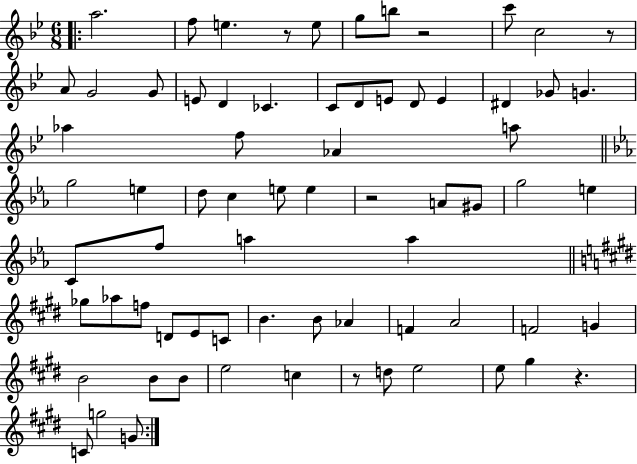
A5/h. F5/e E5/q. R/e E5/e G5/e B5/e R/h C6/e C5/h R/e A4/e G4/h G4/e E4/e D4/q Cb4/q. C4/e D4/e E4/e D4/e E4/q D#4/q Gb4/e G4/q. Ab5/q F5/e Ab4/q A5/e G5/h E5/q D5/e C5/q E5/e E5/q R/h A4/e G#4/e G5/h E5/q C4/e F5/e A5/q A5/q Gb5/e Ab5/e F5/e D4/e E4/e C4/e B4/q. B4/e Ab4/q F4/q A4/h F4/h G4/q B4/h B4/e B4/e E5/h C5/q R/e D5/e E5/h E5/e G#5/q R/q. C4/e G5/h G4/e